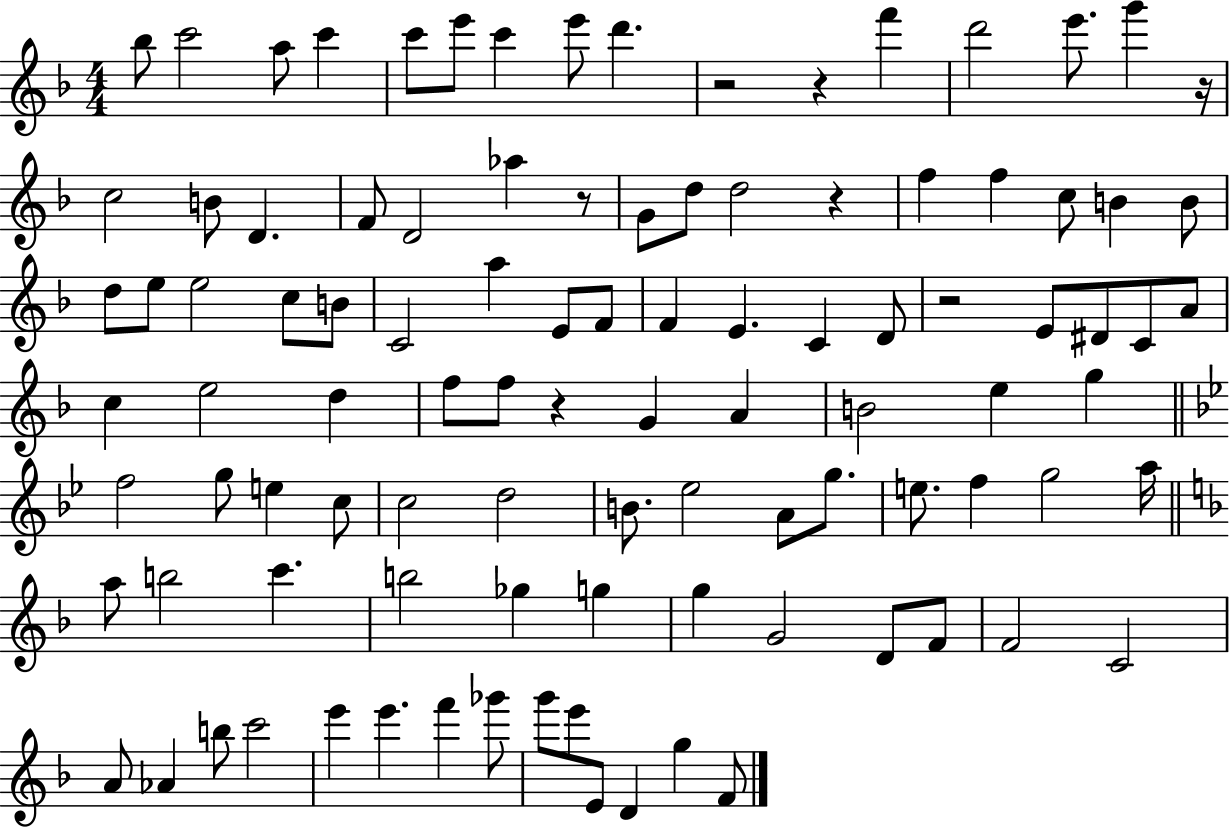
{
  \clef treble
  \numericTimeSignature
  \time 4/4
  \key f \major
  bes''8 c'''2 a''8 c'''4 | c'''8 e'''8 c'''4 e'''8 d'''4. | r2 r4 f'''4 | d'''2 e'''8. g'''4 r16 | \break c''2 b'8 d'4. | f'8 d'2 aes''4 r8 | g'8 d''8 d''2 r4 | f''4 f''4 c''8 b'4 b'8 | \break d''8 e''8 e''2 c''8 b'8 | c'2 a''4 e'8 f'8 | f'4 e'4. c'4 d'8 | r2 e'8 dis'8 c'8 a'8 | \break c''4 e''2 d''4 | f''8 f''8 r4 g'4 a'4 | b'2 e''4 g''4 | \bar "||" \break \key g \minor f''2 g''8 e''4 c''8 | c''2 d''2 | b'8. ees''2 a'8 g''8. | e''8. f''4 g''2 a''16 | \break \bar "||" \break \key f \major a''8 b''2 c'''4. | b''2 ges''4 g''4 | g''4 g'2 d'8 f'8 | f'2 c'2 | \break a'8 aes'4 b''8 c'''2 | e'''4 e'''4. f'''4 ges'''8 | g'''8 e'''8 e'8 d'4 g''4 f'8 | \bar "|."
}